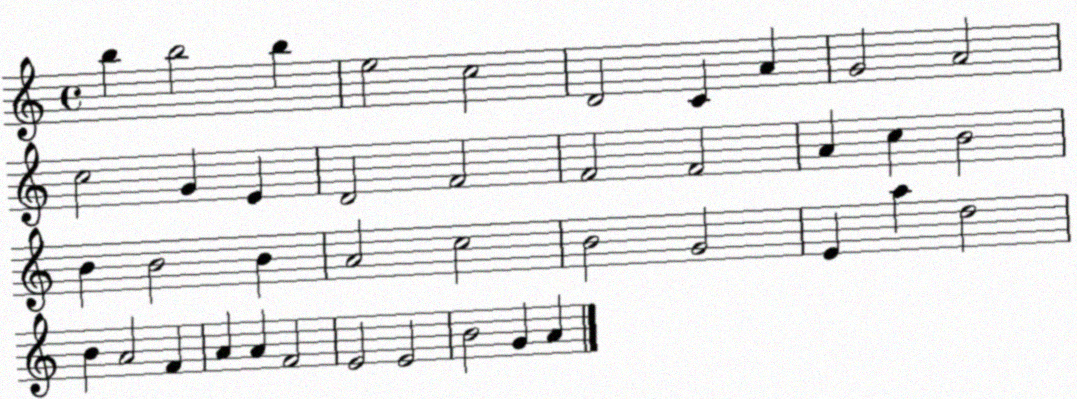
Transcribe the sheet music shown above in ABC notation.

X:1
T:
M:C
L:1/8
K:C
b2 b4 b2 | e4 c4 | D4 C2 A2 | G4 A4 |
c4 G2 E2 | D4 F4 | F4 F4 | A2 c2 B4 |
B2 B4 B2 | A4 c4 | B4 G4 | E2 a2 d4 |
B2 A4 F2 | A2 A2 F4 | E4 E4 | B4 G2 A2 |]